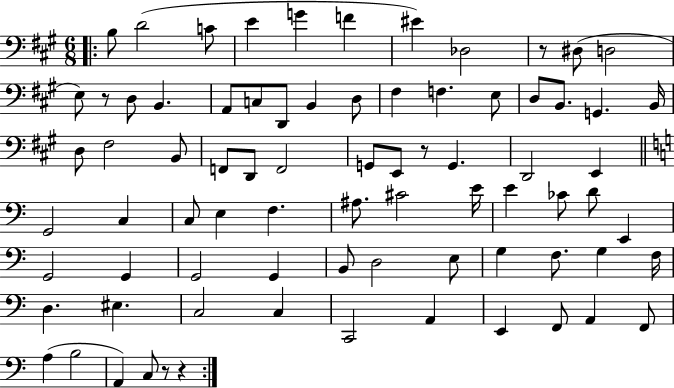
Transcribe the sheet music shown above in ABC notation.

X:1
T:
M:6/8
L:1/8
K:A clef=bass
|: B, (D4 =C | E2 =G2 =F2 | ^E2) _D,4 | z (^D, =D,4 |
E,) z D, B,,3 | A,, =C, D,, B,,2 D, | F,2 =F,3 E, | D, B,,3/2 =G,,3 B,,/2 |
D, F,4 B,, | =F,, D,, =F,,4 | =G,, E,, z =G,,3 | D,,4 E,,2 ||
K:C clef=bass
G,,4 C,2 | C, E,2 F,3 | ^A,3/2 ^C4 E/2 | E2 _C D E,,2 |
G,,4 G,,2 | G,,4 G,,2 | B,, D,4 E, | G,2 F,3/2 G,2 F,/2 |
D,3 ^E,3 | C,4 C,2 | C,,4 A,,2 | E,,2 F,, A,,2 F,, |
(A,2 B,4 | A,,2) C, z z2 :|